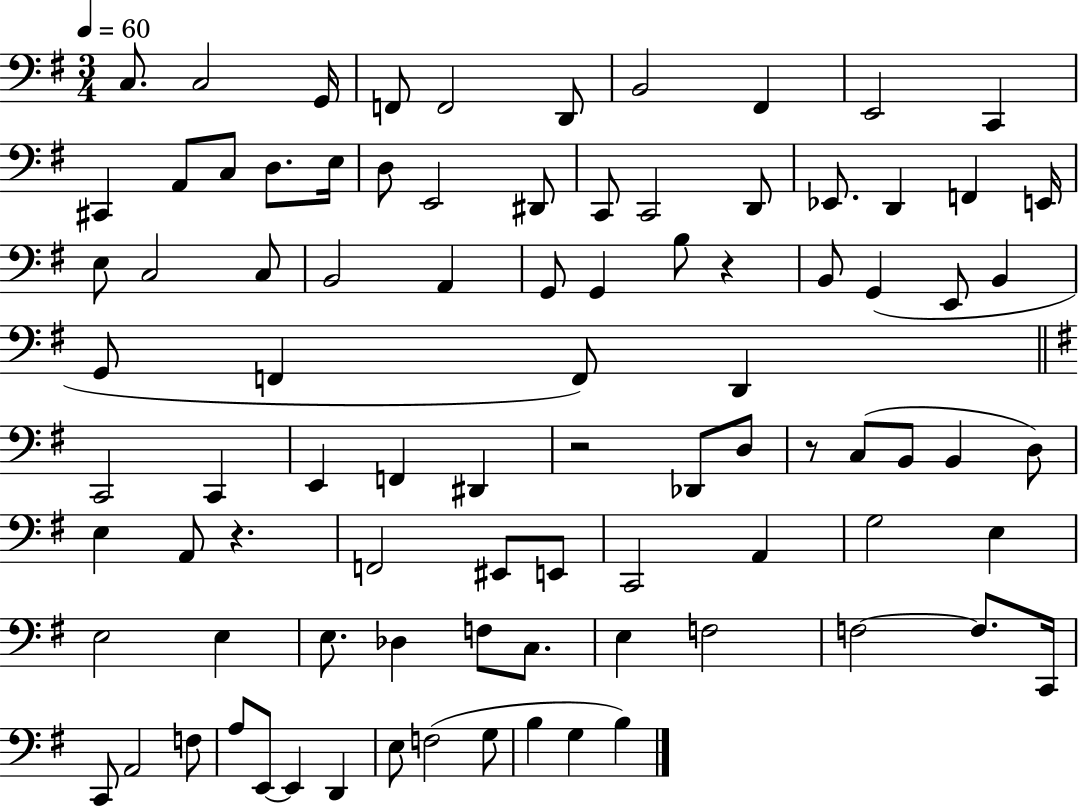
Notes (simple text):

C3/e. C3/h G2/s F2/e F2/h D2/e B2/h F#2/q E2/h C2/q C#2/q A2/e C3/e D3/e. E3/s D3/e E2/h D#2/e C2/e C2/h D2/e Eb2/e. D2/q F2/q E2/s E3/e C3/h C3/e B2/h A2/q G2/e G2/q B3/e R/q B2/e G2/q E2/e B2/q G2/e F2/q F2/e D2/q C2/h C2/q E2/q F2/q D#2/q R/h Db2/e D3/e R/e C3/e B2/e B2/q D3/e E3/q A2/e R/q. F2/h E#2/e E2/e C2/h A2/q G3/h E3/q E3/h E3/q E3/e. Db3/q F3/e C3/e. E3/q F3/h F3/h F3/e. C2/s C2/e A2/h F3/e A3/e E2/e E2/q D2/q E3/e F3/h G3/e B3/q G3/q B3/q